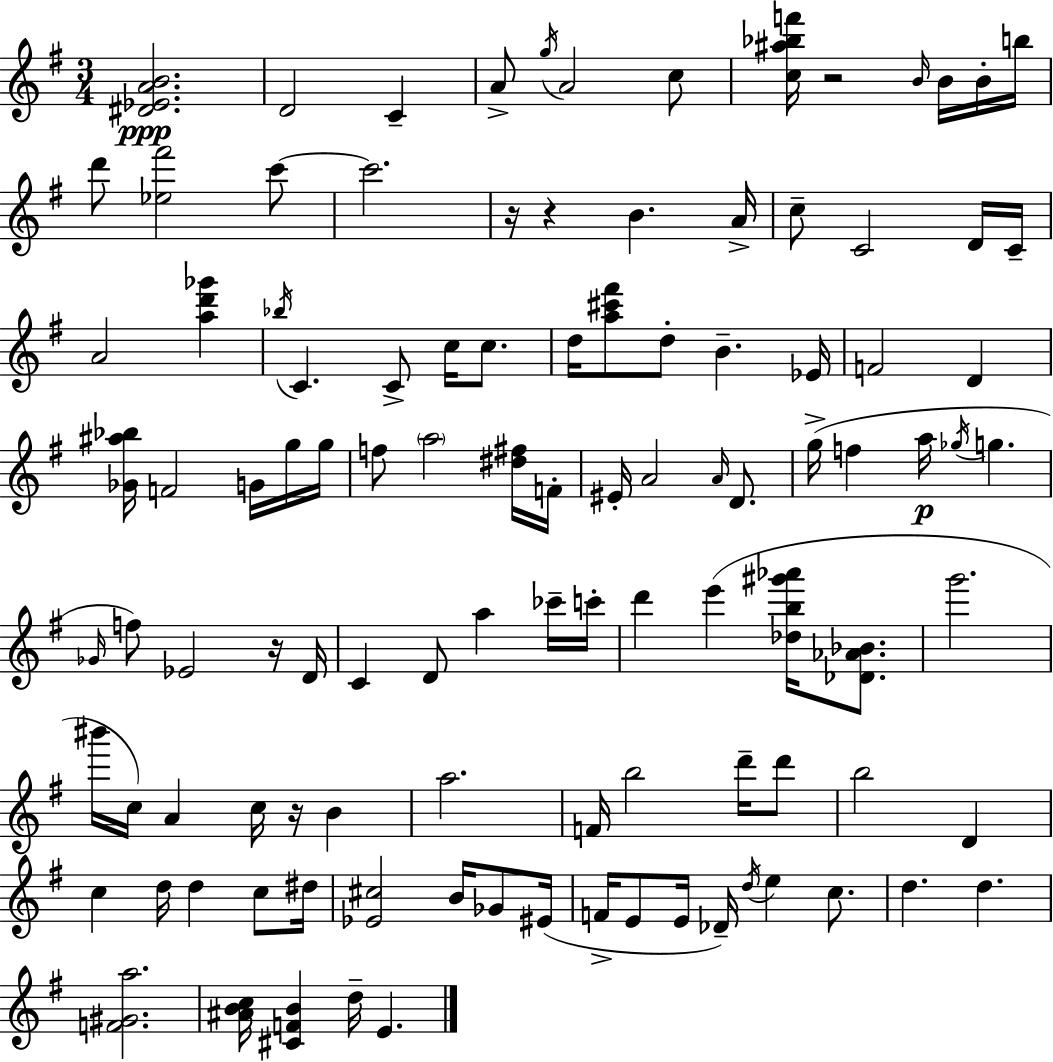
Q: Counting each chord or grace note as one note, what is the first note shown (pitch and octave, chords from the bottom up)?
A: [D#4,Eb4,A4,B4]